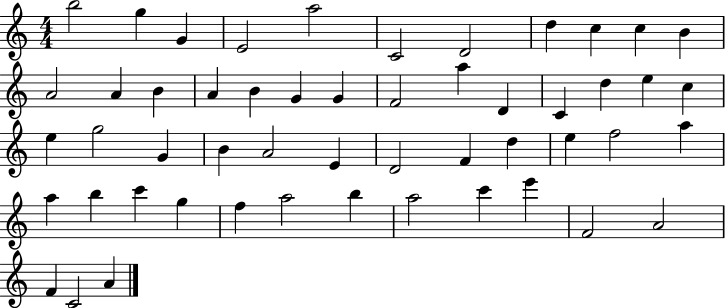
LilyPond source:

{
  \clef treble
  \numericTimeSignature
  \time 4/4
  \key c \major
  b''2 g''4 g'4 | e'2 a''2 | c'2 d'2 | d''4 c''4 c''4 b'4 | \break a'2 a'4 b'4 | a'4 b'4 g'4 g'4 | f'2 a''4 d'4 | c'4 d''4 e''4 c''4 | \break e''4 g''2 g'4 | b'4 a'2 e'4 | d'2 f'4 d''4 | e''4 f''2 a''4 | \break a''4 b''4 c'''4 g''4 | f''4 a''2 b''4 | a''2 c'''4 e'''4 | f'2 a'2 | \break f'4 c'2 a'4 | \bar "|."
}